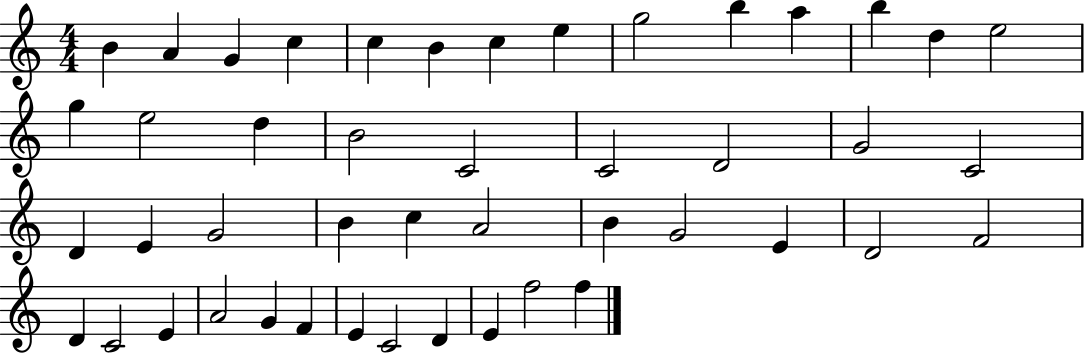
{
  \clef treble
  \numericTimeSignature
  \time 4/4
  \key c \major
  b'4 a'4 g'4 c''4 | c''4 b'4 c''4 e''4 | g''2 b''4 a''4 | b''4 d''4 e''2 | \break g''4 e''2 d''4 | b'2 c'2 | c'2 d'2 | g'2 c'2 | \break d'4 e'4 g'2 | b'4 c''4 a'2 | b'4 g'2 e'4 | d'2 f'2 | \break d'4 c'2 e'4 | a'2 g'4 f'4 | e'4 c'2 d'4 | e'4 f''2 f''4 | \break \bar "|."
}